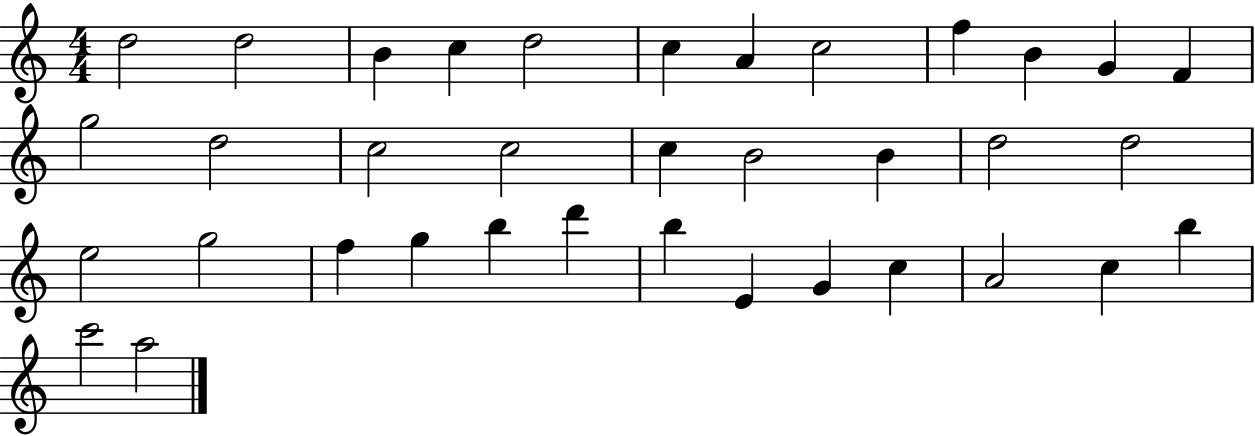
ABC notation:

X:1
T:
M:4/4
L:1/8
K:C
d4 d4 | B2 c2 d4 | c2 A2 c4 | f2 B2 G2 F2 |
g4 d4 | c4 c4 | c2 B4 B2 | d4 d4 |
e4 g4 | f2 g2 b2 d'2 | b2 E2 G2 c2 | A4 c2 b2 |
c'4 a4 |]